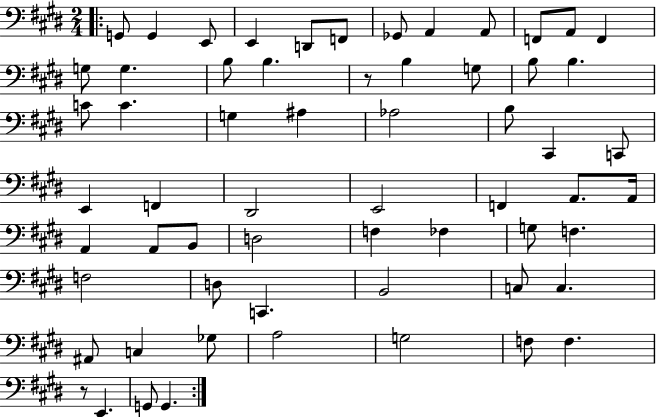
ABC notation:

X:1
T:
M:2/4
L:1/8
K:E clef=bass
|: =G,, =G,,2 E,, | E,,2 =D,, =F,, | _G,, A,,2 A,, | =F,, A,, =F,,2 |
=G, =G,3 | B, B,3 | z B,2 =G, | B, B,3 |
=C =C3 | =G,2 ^A,2 | _A,4 | B, C,,2 =C,, |
E,,2 =F,,2 | D,,4 | E,,4 | =F,,2 A,,3/2 A,,/2 |
A,,2 A,, B,, | =D,4 | =F,2 _F,2 | =G, =F,3 |
=F,4 | =D, =C,,3 | B,,4 | =C, =C,3 |
^A,, =C,2 _G, | A,4 | =G,4 | =F, =F,3 |
z E,,3 | =G,, =G,,3 :|